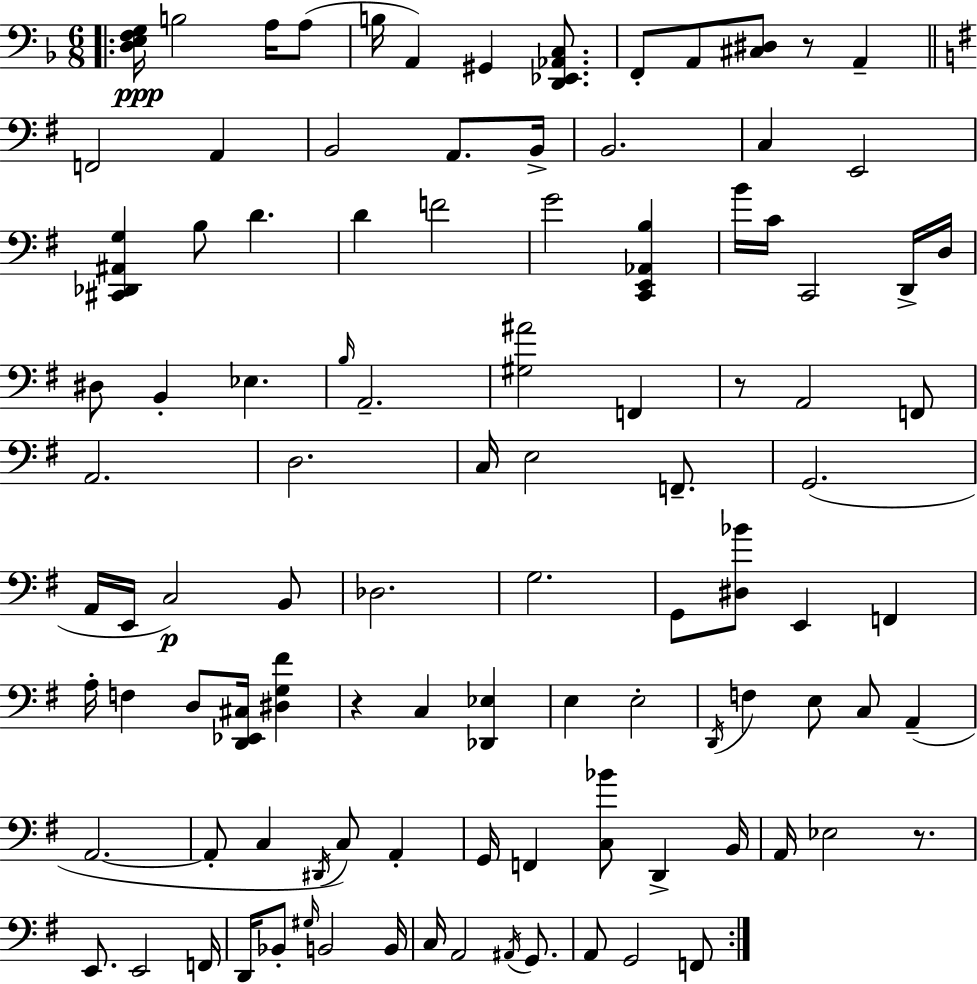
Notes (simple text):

[D3,E3,F3,G3]/s B3/h A3/s A3/e B3/s A2/q G#2/q [D2,Eb2,Ab2,C3]/e. F2/e A2/e [C#3,D#3]/e R/e A2/q F2/h A2/q B2/h A2/e. B2/s B2/h. C3/q E2/h [C#2,Db2,A#2,G3]/q B3/e D4/q. D4/q F4/h G4/h [C2,E2,Ab2,B3]/q B4/s C4/s C2/h D2/s D3/s D#3/e B2/q Eb3/q. {B3/s} A2/h. [G#3,A#4]/h F2/q R/e A2/h F2/e A2/h. D3/h. C3/s E3/h F2/e. G2/h. A2/s E2/s C3/h B2/e Db3/h. G3/h. G2/e [D#3,Bb4]/e E2/q F2/q A3/s F3/q D3/e [D2,Eb2,C#3]/s [D#3,G3,F#4]/q R/q C3/q [Db2,Eb3]/q E3/q E3/h {D2/s} F3/q E3/e C3/e A2/q A2/h. A2/e C3/q {D#2/s} C3/e A2/q G2/s F2/q [C3,Bb4]/e D2/q B2/s A2/s Eb3/h R/e. E2/e. E2/h F2/s D2/s Bb2/e {G#3/s} B2/h B2/s C3/s A2/h {A#2/s} G2/e. A2/e G2/h F2/e